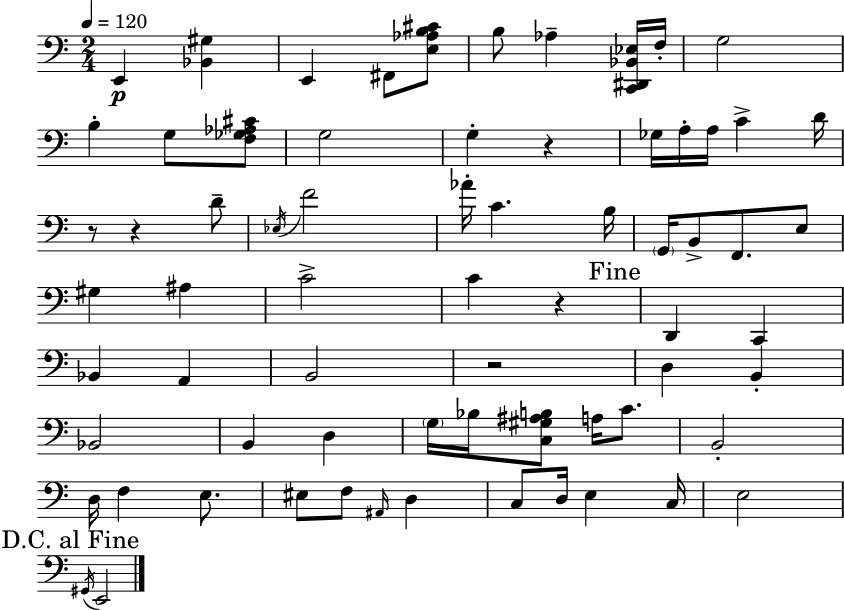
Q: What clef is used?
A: bass